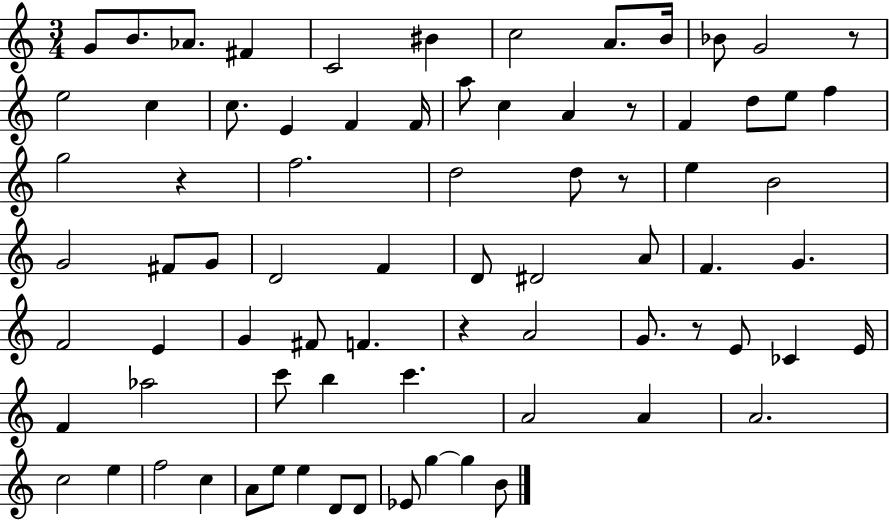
{
  \clef treble
  \numericTimeSignature
  \time 3/4
  \key c \major
  g'8 b'8. aes'8. fis'4 | c'2 bis'4 | c''2 a'8. b'16 | bes'8 g'2 r8 | \break e''2 c''4 | c''8. e'4 f'4 f'16 | a''8 c''4 a'4 r8 | f'4 d''8 e''8 f''4 | \break g''2 r4 | f''2. | d''2 d''8 r8 | e''4 b'2 | \break g'2 fis'8 g'8 | d'2 f'4 | d'8 dis'2 a'8 | f'4. g'4. | \break f'2 e'4 | g'4 fis'8 f'4. | r4 a'2 | g'8. r8 e'8 ces'4 e'16 | \break f'4 aes''2 | c'''8 b''4 c'''4. | a'2 a'4 | a'2. | \break c''2 e''4 | f''2 c''4 | a'8 e''8 e''4 d'8 d'8 | ees'8 g''4~ g''4 b'8 | \break \bar "|."
}